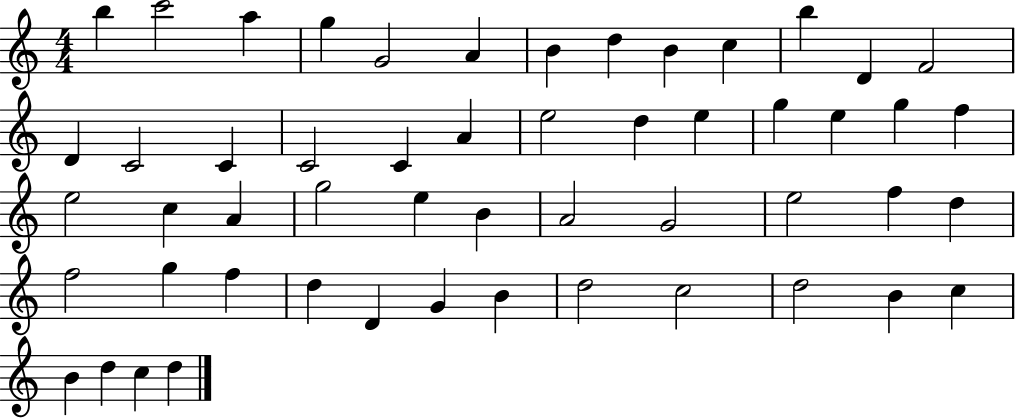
B5/q C6/h A5/q G5/q G4/h A4/q B4/q D5/q B4/q C5/q B5/q D4/q F4/h D4/q C4/h C4/q C4/h C4/q A4/q E5/h D5/q E5/q G5/q E5/q G5/q F5/q E5/h C5/q A4/q G5/h E5/q B4/q A4/h G4/h E5/h F5/q D5/q F5/h G5/q F5/q D5/q D4/q G4/q B4/q D5/h C5/h D5/h B4/q C5/q B4/q D5/q C5/q D5/q